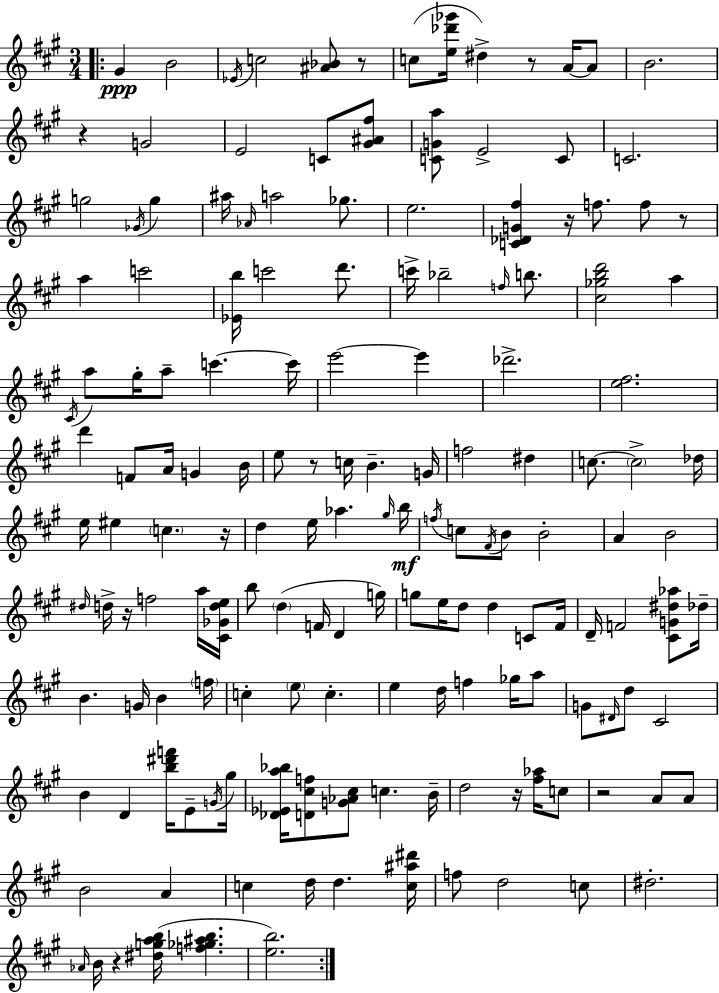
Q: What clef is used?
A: treble